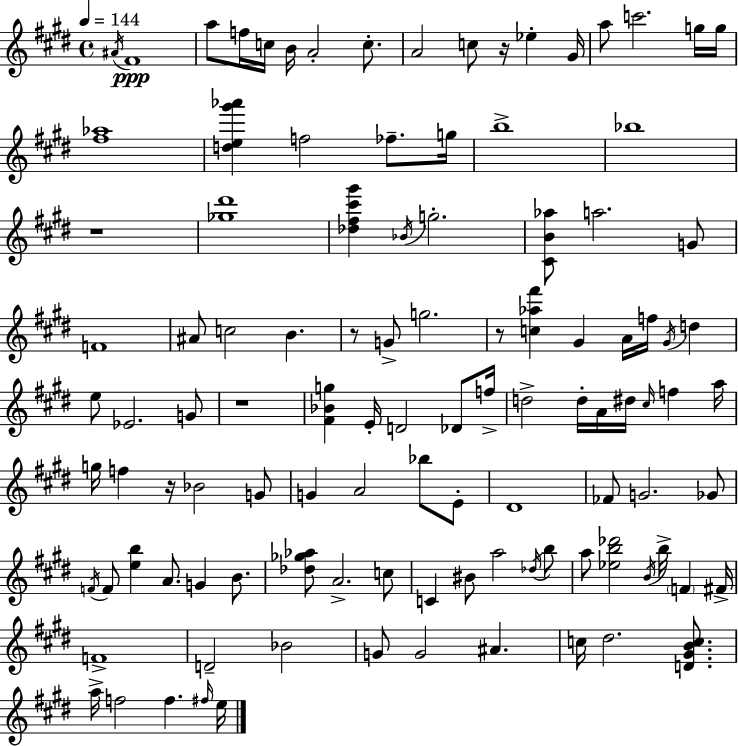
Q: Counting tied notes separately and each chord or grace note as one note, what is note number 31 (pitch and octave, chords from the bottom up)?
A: F4